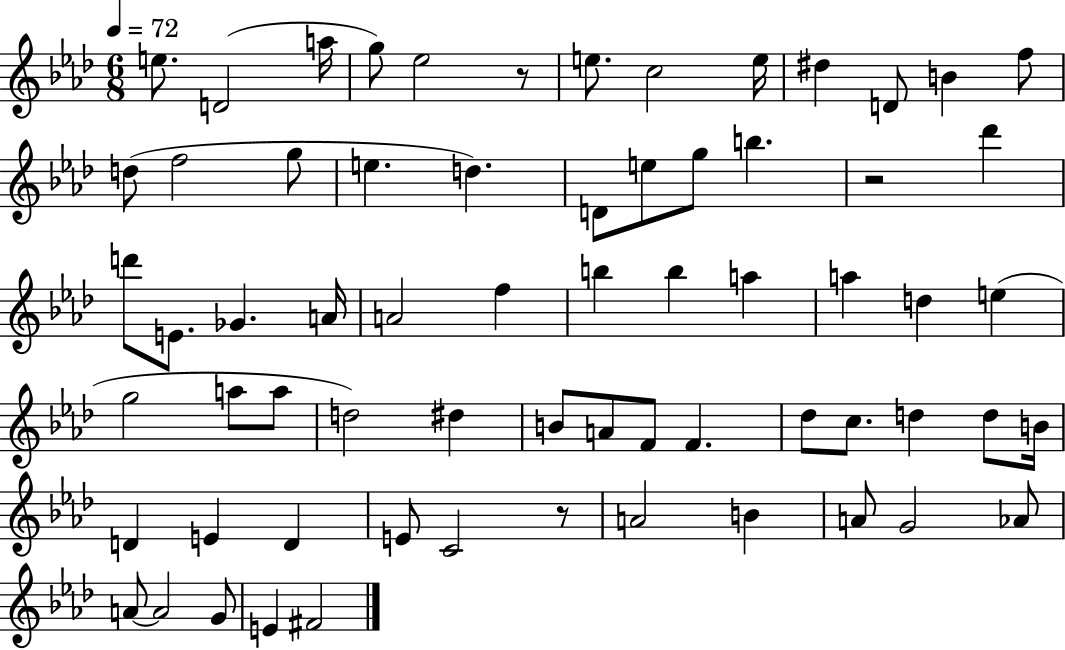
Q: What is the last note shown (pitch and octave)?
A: F#4